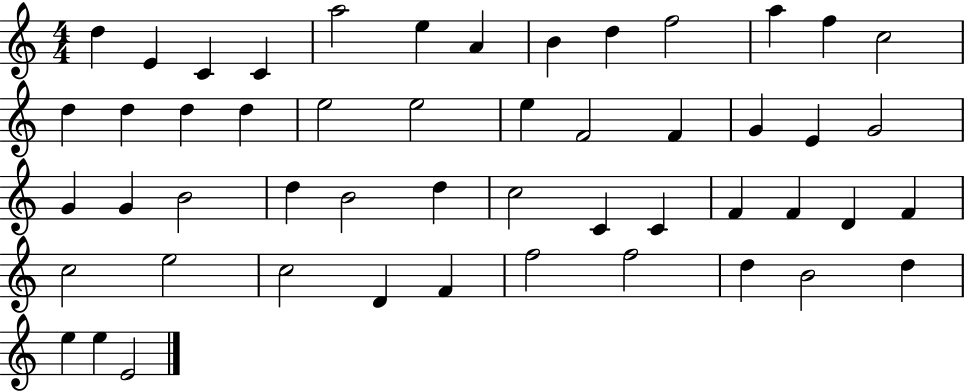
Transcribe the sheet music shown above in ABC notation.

X:1
T:
M:4/4
L:1/8
K:C
d2 E2 C2 C2 | a4 e2 A2 | B2 d2 f4 | a2 f2 c4 |
d2 d2 d2 d2 | e4 e4 | e2 F4 F2 | G2 E2 G4 |
G2 G2 B4 | d2 B4 d2 | c4 C2 C2 | F2 F2 D2 F2 |
c4 e4 | c4 D2 F2 | f4 f4 | d2 B4 d2 |
e2 e2 E4 |]